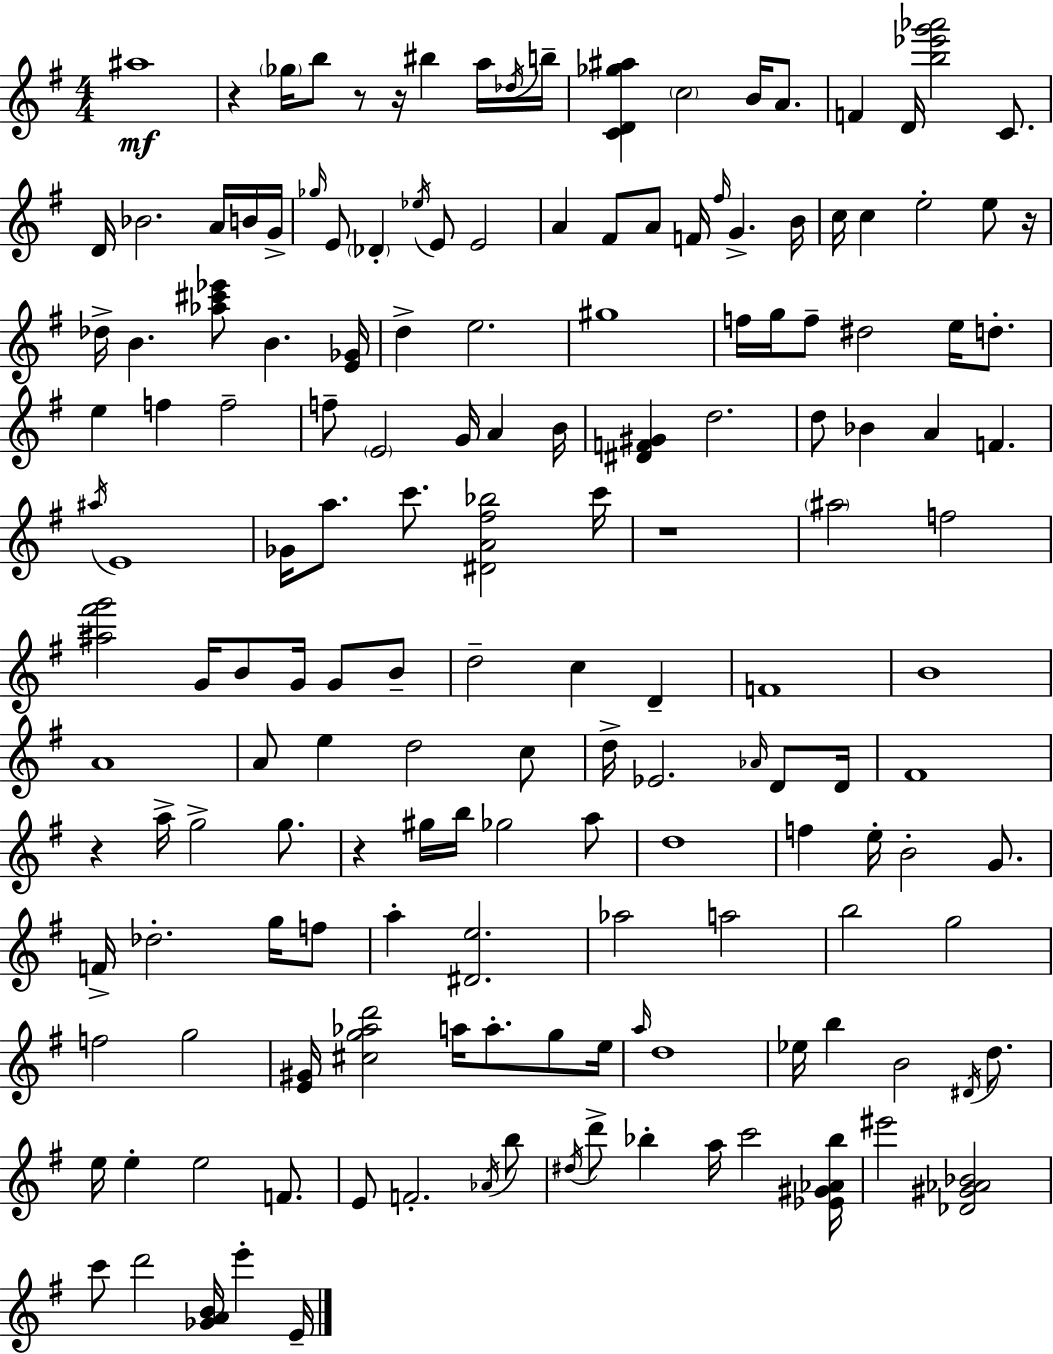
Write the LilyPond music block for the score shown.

{
  \clef treble
  \numericTimeSignature
  \time 4/4
  \key g \major
  ais''1\mf | r4 \parenthesize ges''16 b''8 r8 r16 bis''4 a''16 \acciaccatura { des''16 } b''16-- | <c' d' ges'' ais''>4 \parenthesize c''2 b'16 a'8. | f'4 d'16 <b'' ees''' g''' aes'''>2 c'8. | \break d'16 bes'2. a'16 b'16 g'16-> | \grace { ges''16 } e'8 \parenthesize des'4-. \acciaccatura { ees''16 } e'8 e'2 | a'4 fis'8 a'8 f'16 \grace { fis''16 } g'4.-> b'16 | c''16 c''4 e''2-. e''8 r16 | \break des''16-> b'4. <aes'' cis''' ees'''>8 b'4. <e' ges'>16 | d''4-> e''2. | gis''1 | f''16 g''16 f''8-- dis''2 e''16 d''8.-. | \break e''4 f''4 f''2-- | f''8-- \parenthesize e'2 g'16 a'4 b'16 | <dis' f' gis'>4 d''2. | d''8 bes'4 a'4 f'4. | \break \acciaccatura { ais''16 } e'1 | ges'16 a''8. c'''8. <dis' a' fis'' bes''>2 c'''16 | r1 | \parenthesize ais''2 f''2 | \break <ais'' fis''' g'''>2 g'16 b'8 g'16 g'8 b'8-- | d''2-- c''4 d'4-- | f'1 | b'1 | \break a'1 | a'8 e''4 d''2 c''8 | d''16-> ees'2. \grace { aes'16 } d'8 d'16 | fis'1 | \break r4 a''16-> g''2-> g''8. | r4 gis''16 b''16 ges''2 a''8 | d''1 | f''4 e''16-. b'2-. g'8. | \break f'16-> des''2.-. g''16 f''8 | a''4-. <dis' e''>2. | aes''2 a''2 | b''2 g''2 | \break f''2 g''2 | <e' gis'>16 <cis'' g'' aes'' d'''>2 a''16 a''8.-. g''8 e''16 | \grace { a''16 } d''1 | ees''16 b''4 b'2 \acciaccatura { dis'16 } d''8. | \break e''16 e''4-. e''2 f'8. | e'8 f'2.-. \acciaccatura { aes'16 } b''8 | \acciaccatura { dis''16 } d'''8-> bes''4-. a''16 c'''2 <ees' gis' aes' bes''>16 | eis'''2 <des' gis' aes' bes'>2 | \break c'''8 d'''2 <ges' a' b'>16 e'''4-. e'16-- | \bar "|."
}